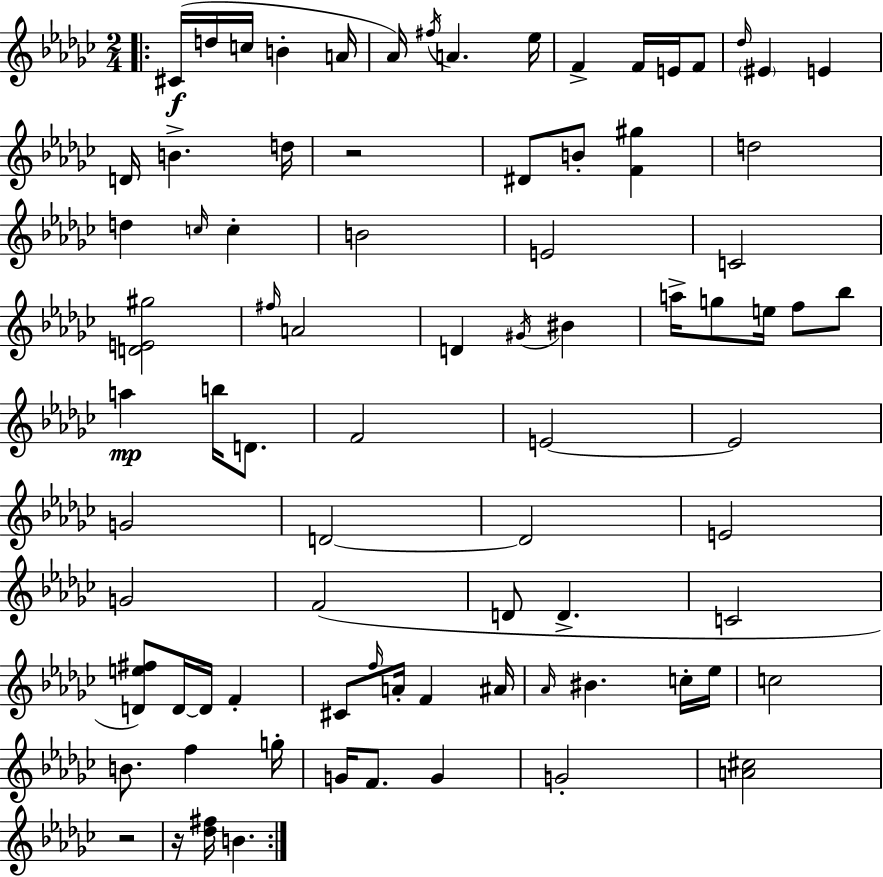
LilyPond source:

{
  \clef treble
  \numericTimeSignature
  \time 2/4
  \key ees \minor
  \repeat volta 2 { \bar ".|:" cis'16(\f d''16 c''16 b'4-. a'16 | aes'16) \acciaccatura { fis''16 } a'4. ees''16 | f'4-> f'16 e'16 f'8 | \grace { des''16 } \parenthesize eis'4 e'4 | \break d'16 b'4.-> d''16 | r2 | dis'8 b'8-. <f' gis''>4 | d''2 | \break d''4 \grace { c''16 } c''4-. | b'2 | e'2 | c'2 | \break <d' e' gis''>2 | \grace { fis''16 } a'2 | d'4 \acciaccatura { gis'16 } bis'4 | a''16-> g''8 e''16 f''8 bes''8 | \break a''4\mp b''16 d'8. | f'2 | e'2~ | e'2 | \break g'2 | d'2~ | d'2 | e'2 | \break g'2 | f'2( | d'8 d'4.-> | c'2 | \break <d' e'' fis''>8) d'16~ d'16 f'4-. | cis'8 \grace { f''16 } a'16-. f'4 ais'16 | \grace { aes'16 } bis'4. c''16-. ees''16 | c''2 | \break b'8. f''4 g''16-. | g'16 f'8. g'4 | g'2-. | <a' cis''>2 | \break r2 | r16 <des'' fis''>16 b'4. | }
}